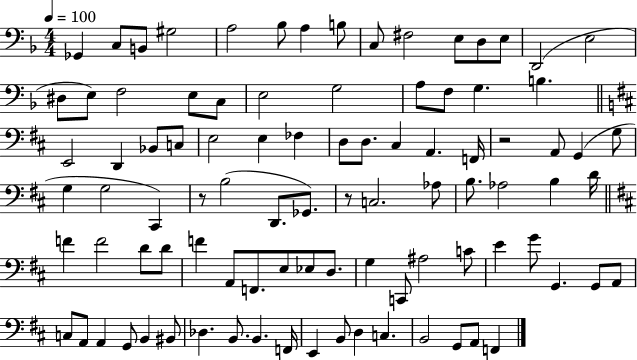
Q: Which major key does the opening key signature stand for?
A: F major